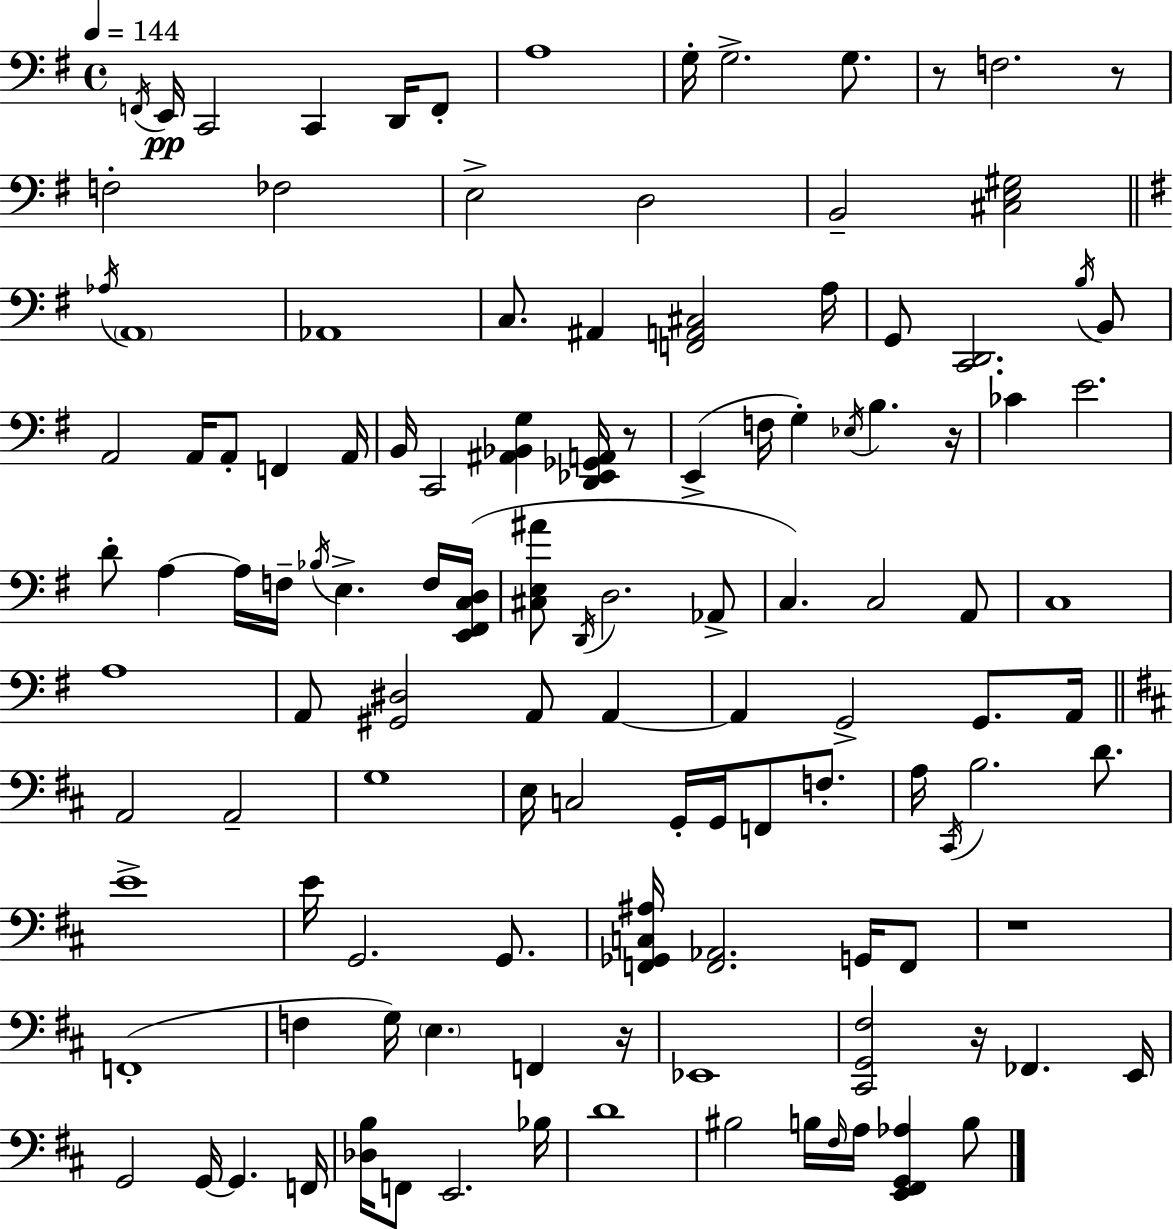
X:1
T:
M:C
L:1/8
Q:1/4=144
K:G clef=bass
{/=F,,/2} !pp!E,,/2 C,,4 C,,2 D,,/2 .=F,, | A,8 | .G,/2 !accent!G,6 G,3/2 | z =F,6 z |
.=F,4 _F,4 | !accent!E,4 D,4 | !tenuto!B,,4 [^C,E,^G,]4 ||
K:G clef=bass
{/_A,/2} =A,,8 | _A,,8 | C,3/2 ^A,,2 [=F,,=A,,^C,]4 =A,/2 | G,, [C,,D,,]6 {/B,/2} B,, |
A,,4 A,,/2 .A,, =F,,2 A,,/2 | B,,/2 C,,4 [^A,,_B,,G,]2 [D,,_E,,_G,,=A,,]/2 z | (!accent!E,,2 =F,/2 .G,2) {/_E,/2} B,3 z/2 | _C2 E6 |
.D A,2- A,/2 !tenuto!=F,/2 {/_B,/2} !accent!E,3 =F,/2 ([E,,^F,,C,D,]/2 | [^C,E,^A] {/D,,/2} D,6 !accent!_A,, | C,3) C,4 A,, | C,8 |
A,8 | A,, [^G,,^D,]4 A,, A,,2- | A,,2 !accent!G,,4 G,,3/2 A,,/2 ||
K:Bm clef=bass
A,,4 !tenuto!A,,4 | G,8 | E,/2 =C,4 .G,,/2 G,,/2 =F,, .=F,3/2 | A,/2 {/C,,/2} B,6 D3/2 |
!accent!E8 | E/2 G,,6 G,,3/2 | [=F,,_G,,=C,^A,]/2 [=F,,_A,,]6 =G,,/2 =F,, | z8 |
(.=F,,8 | =F,2 G,/2) E,3 =F,,2 z/2 | _E,,8 | [C,,G,,F,]4 z/2 _F,,3 E,,/2 |
G,,4 G,,/2- G,,3 =F,,/2 | [_D,B,]/2 =F,, E,,6 _B,/2 | D8 | ^B,4 =B,/2 {F,/2} A,/2 [E,,F,,G,,_A,]2 =B, |]